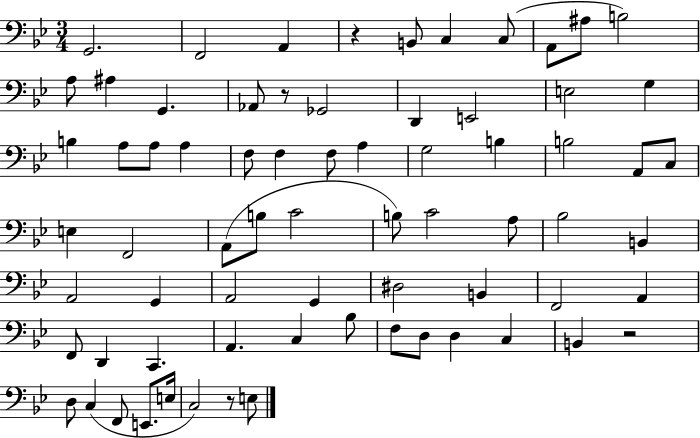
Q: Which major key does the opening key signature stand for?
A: Bb major